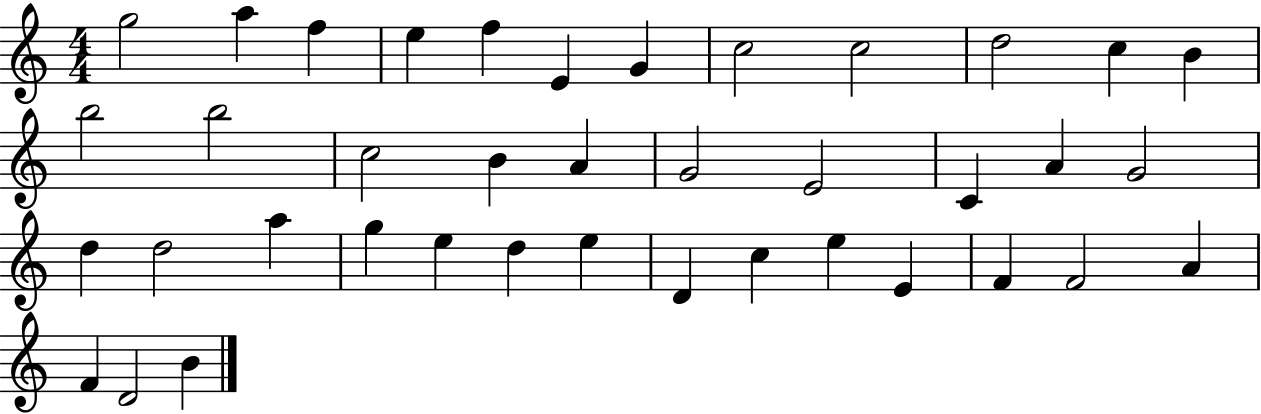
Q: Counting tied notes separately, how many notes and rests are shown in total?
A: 39